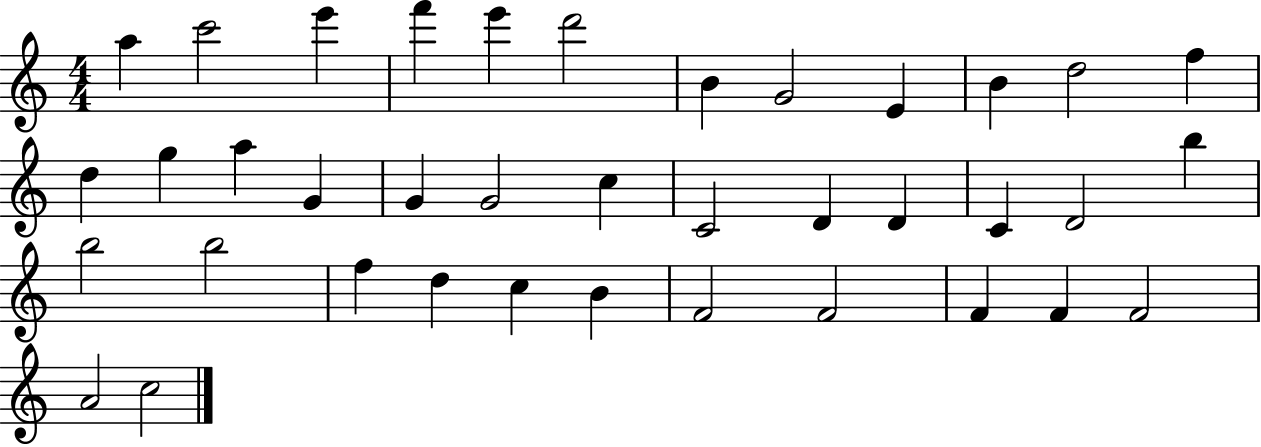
X:1
T:
M:4/4
L:1/8
K:C
a2 c'4 e'2 | f'2 e'2 d'4 | B2 G4 E2 | B2 d4 f2 |
d2 g2 a2 G2 | G2 G4 c2 | C4 D2 D2 | C2 D4 b2 |
b4 b4 | f2 d2 c2 B2 | F4 F4 | F2 F2 F4 |
A4 c4 |]